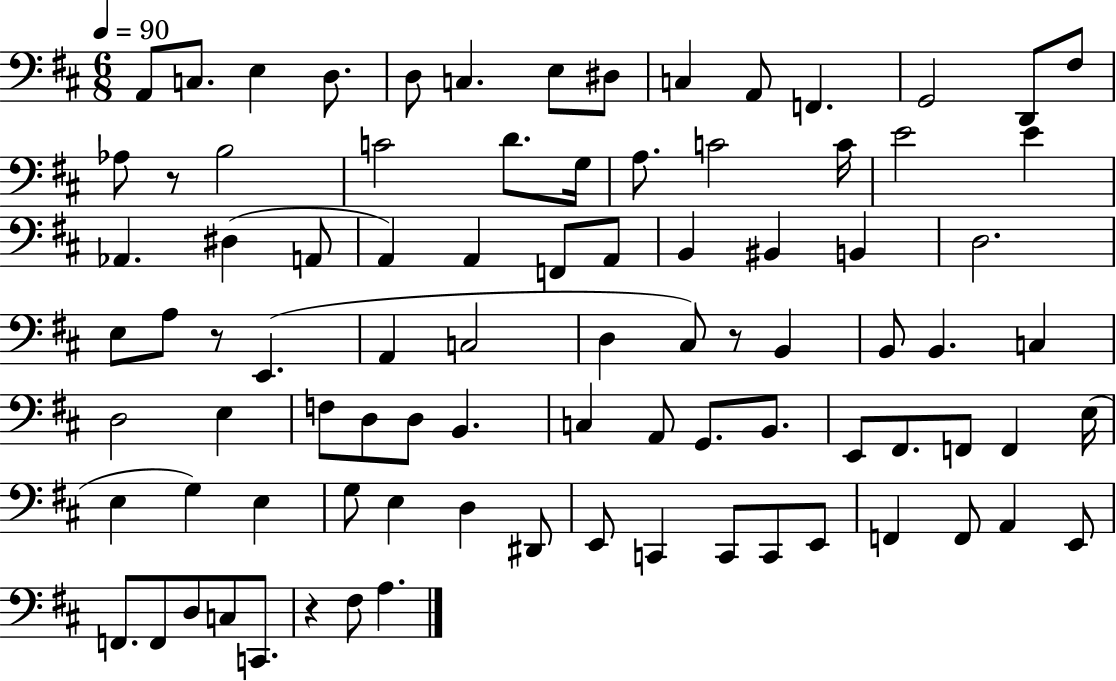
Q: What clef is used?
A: bass